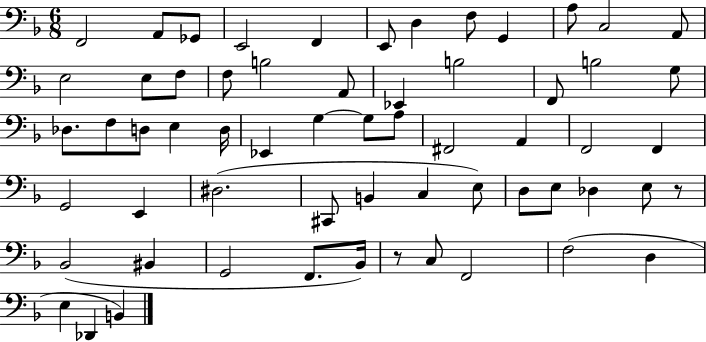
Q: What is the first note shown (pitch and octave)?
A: F2